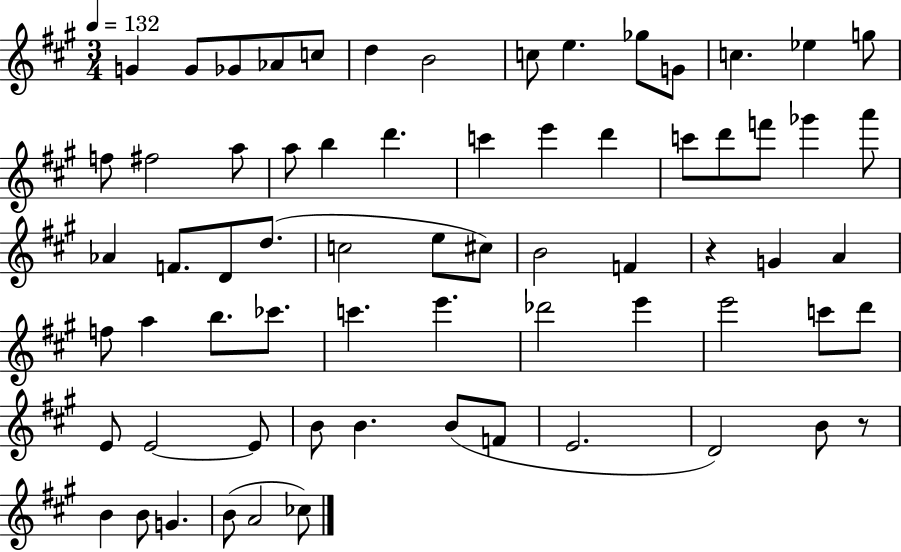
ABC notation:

X:1
T:
M:3/4
L:1/8
Q:1/4=132
K:A
=G2 =G _G _A =c | d2 B4 | =c e3 _g =G | =c3 _e2 =g |
=f ^f4 a | a b2 d'3 | =c'2 e'2 d'2 | =c' d' =f' _g'2 a' |
_A2 =F3/2 D (d3/2 | =c4 e ^c) | B4 =F2 | z2 =G2 A2 |
=f a2 b3/2 _c'3/2 | =c'3 e'3 | _d'4 e'2 | e'4 =c' d' |
E E4- E | B B3 (B =F | E6 | D4) B z |
B2 B =G3 | (B A4 _c) |]